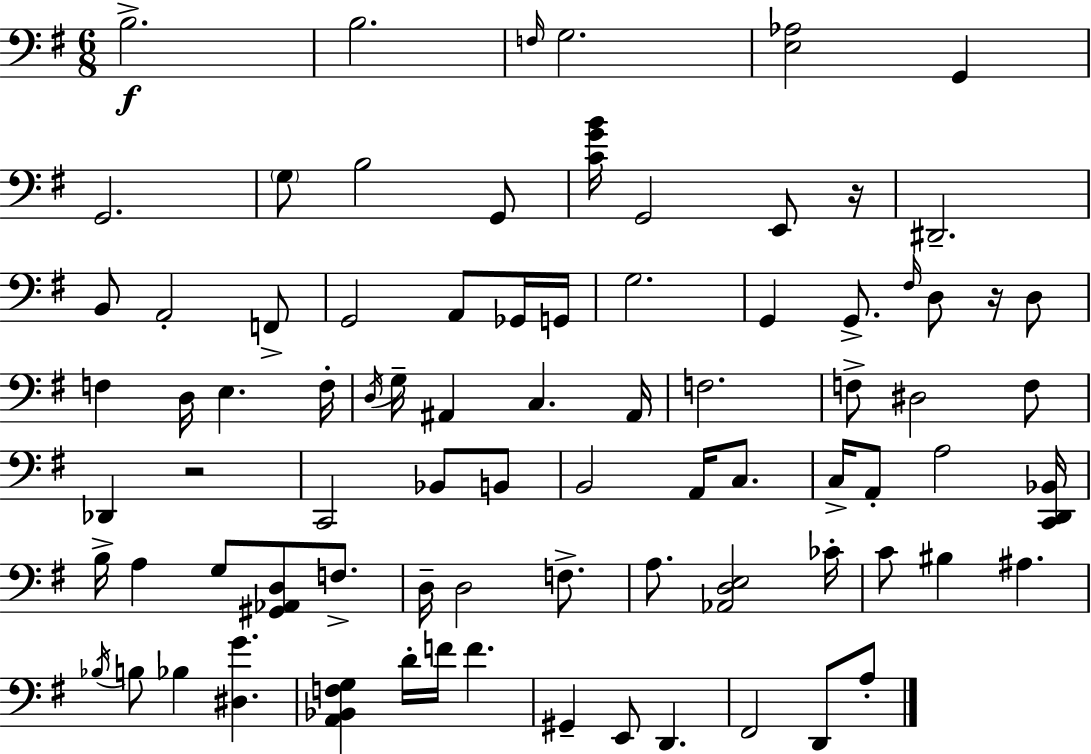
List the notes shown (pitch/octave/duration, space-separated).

B3/h. B3/h. {F3/s} G3/h. [E3,Ab3]/h G2/q G2/h. G3/e B3/h G2/e [C4,G4,B4]/s G2/h E2/e R/s D#2/h. B2/e A2/h F2/e G2/h A2/e Gb2/s G2/s G3/h. G2/q G2/e. {F#3/s} D3/e R/s D3/e F3/q D3/s E3/q. F3/s {D3/s} G3/s A#2/q C3/q. A#2/s F3/h. F3/e D#3/h F3/e Db2/q R/h C2/h Bb2/e B2/e B2/h A2/s C3/e. C3/s A2/e A3/h [C2,D2,Bb2]/s B3/s A3/q G3/e [G#2,Ab2,D3]/e F3/e. D3/s D3/h F3/e. A3/e. [Ab2,D3,E3]/h Cb4/s C4/e B#3/q A#3/q. {Bb3/s} B3/e Bb3/q [D#3,G4]/q. [A2,Bb2,F3,G3]/q D4/s F4/s F4/q. G#2/q E2/e D2/q. F#2/h D2/e A3/e